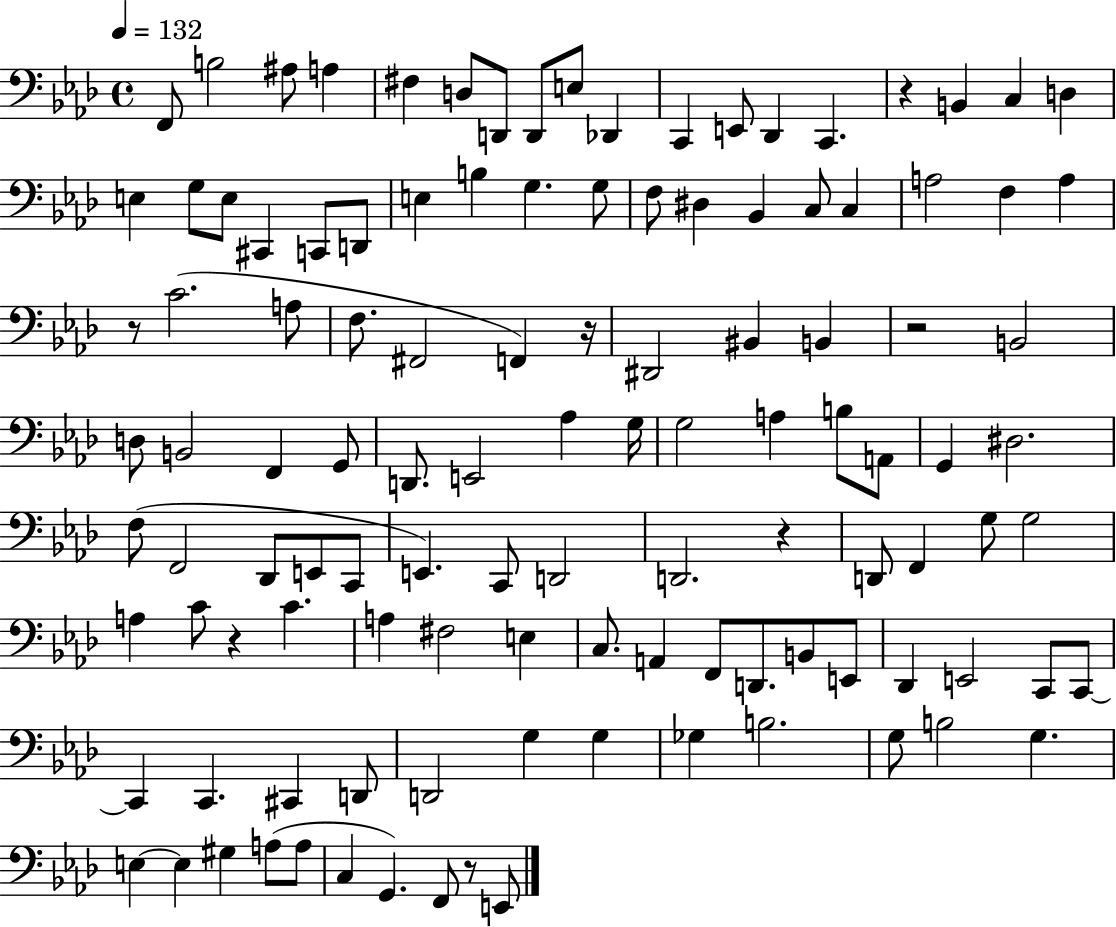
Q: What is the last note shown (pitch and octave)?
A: E2